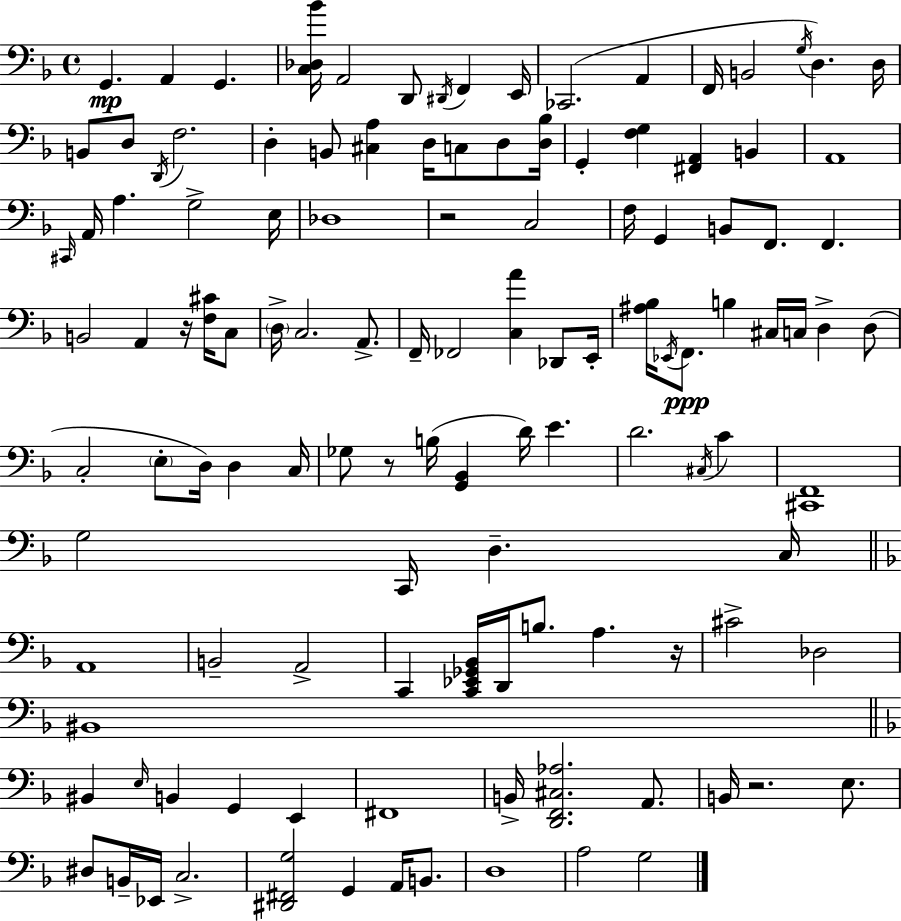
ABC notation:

X:1
T:
M:C
L:1/8
K:F clef=bass
!mp!G,,3 A,,2 G,,3 | [C,_D,B]/2 A,,4 =D,, {/^D,,/2} F,,2 E,,/2 | (_C,,6 A,,2 | F,,/2 =B,,4 {/G,/2} D,3) D,/2 |
=B,, D, {/D,,/2} F,6 | .D,2 =B,, [^C,A,]2 D,/2 =C, D, [D,_B,]/2 | .G,,2 [F,G,]2 [^F,,A,,]2 =B,,2 | A,,8 |
{^C,,/2} A,,/2 A,3 !accent!G,4 E,/2 | _D,8 | z4 C,4 | F,/2 G,,2 =B,, F,,3/2 F,,3 |
=B,,4 A,,2 z/2 [F,^C]/2 =C, | !accent!D,/2 C,6 !accent!A,,3/2 | !tenuto!F,,/2 _F,,4 [C,A]2 _D,, .E,,/2 | [^A,B,]/2 {/_E,,/2} !ppp!F,,3/2 =B,2 ^C,/2 =C,/2 !accent!D,2 (D, |
.C,4 .E, D,/2) D,2 C,/2 | _G, z (=B,/2 [=G,,_B,,]2 D/2) E3 | D6 {/^C,/2} =C2 | [^C,,F,,]8 |
G,4 C,,/2 !tenuto!D,3 C,/2 ||
K:F clef=bass
A,,8 | !tenuto!=B,,4 !accent!A,,4 | C,,2 [C,,_E,,_G,,B,,]/2 D,,/2 =B,3/2 A,3 z/2 | !accent!^C4 _D,4 |
^B,,8 ||
K:F clef=bass
^B,,2 {E,/2} =B,,2 G,,2 E,,2 | ^F,,8 | !accent!=B,,/2 [D,,F,,^C,_A,]6 =A,,3/2 | =B,,/2 z6 E,3/2 |
^D, !tenuto!=B,,/2 _E,,/2 !accent!C,6 | [^D,,^F,,G,]4 G,,2 A,,/2 =B,,3/2 | D,8 | A,4 G,4 |]